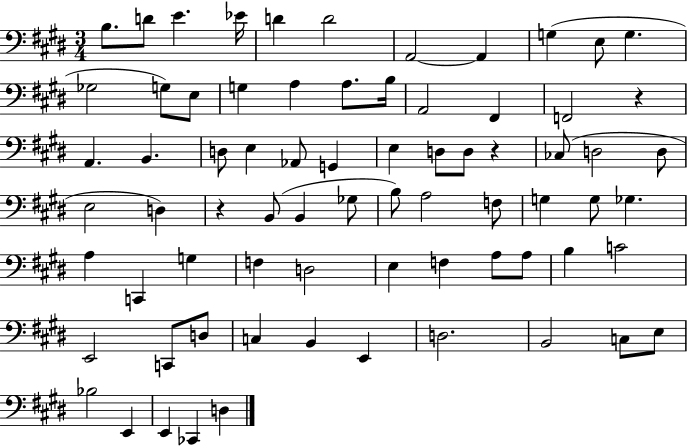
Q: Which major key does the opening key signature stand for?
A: E major